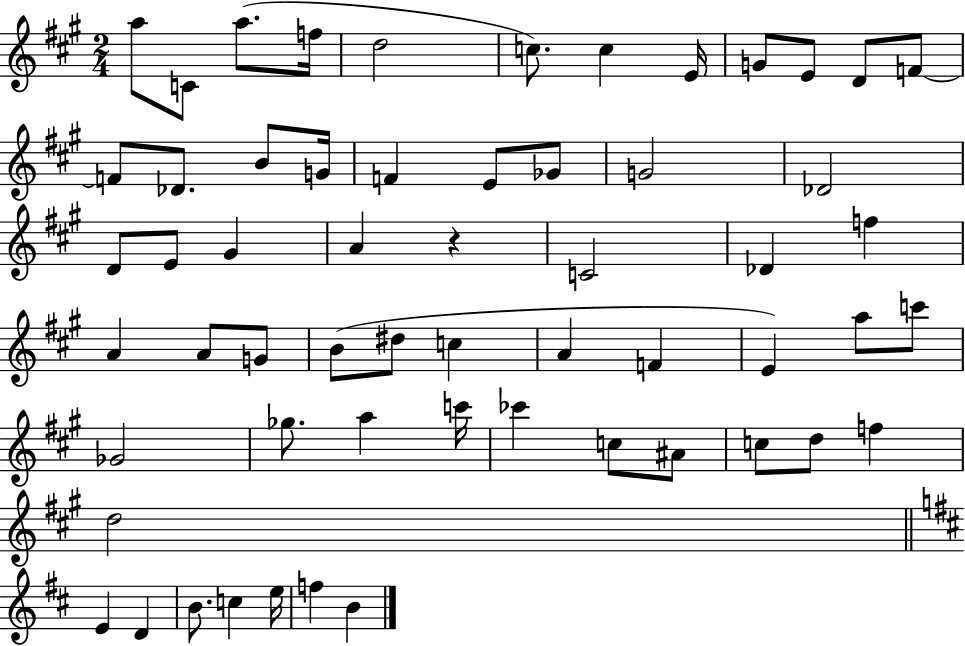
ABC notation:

X:1
T:
M:2/4
L:1/8
K:A
a =C (a3/2 =f/2 | d4 | =c3/2) =c2 E/2 | =G E D =F- |
=F _D3/2 B =G/2 | =F2 E _G | =G4 | _D4 |
D E G2 | A2 z2 | =C4 | _D2 =f2 |
A2 A =G | (B ^d =c2 | A2 =F2 | E2) a =c' |
_G4 | _g3/2 a2 =c'/2 | _c'2 =c ^A | =c d =f2 |
d4 ||
K:Bm
E2 D2 | B3/2 =c2 e/2 | =f2 B2 |]